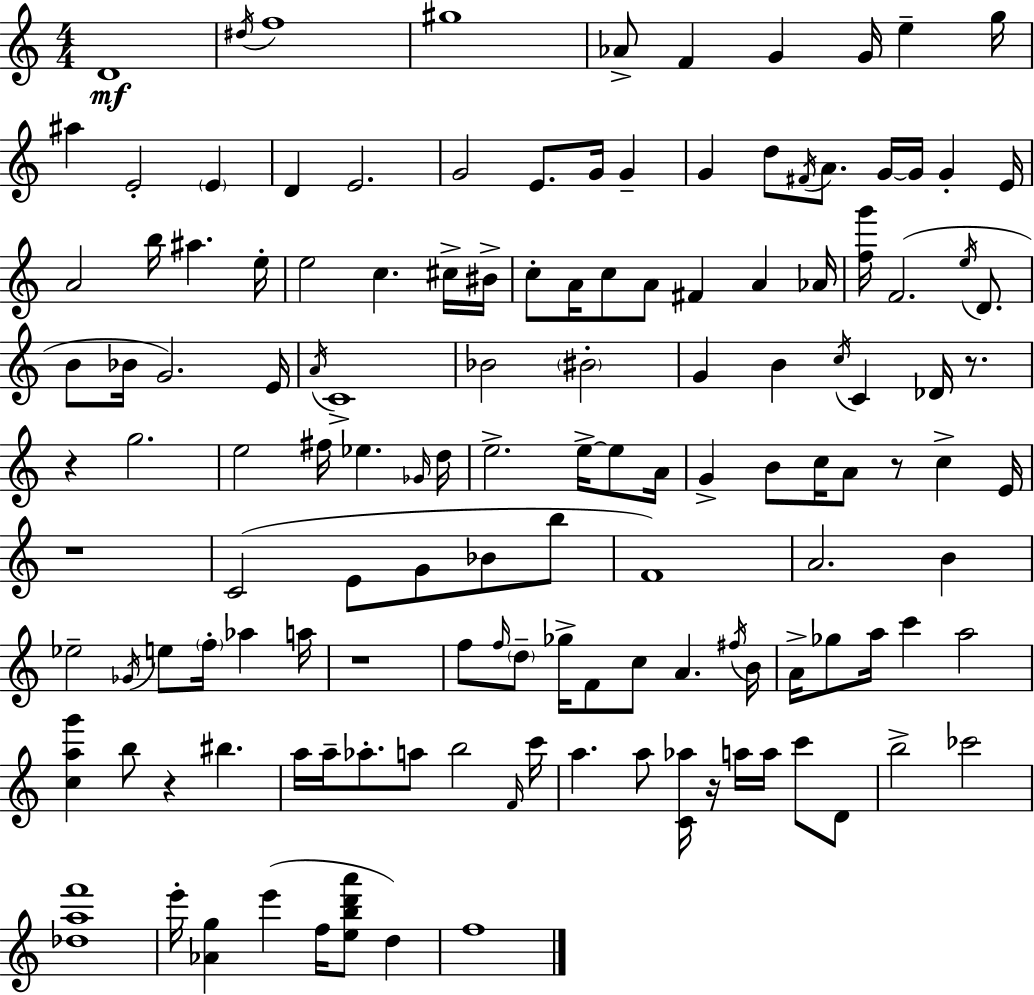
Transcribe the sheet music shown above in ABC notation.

X:1
T:
M:4/4
L:1/8
K:C
!mf!D8 | {/^d/2} f8 | ^g8 | !accent!_A F2 G2 G/2 !tenuto!e2 g/2 |
^a2 .E4 E2 | D2 E6 | G4 E3/2 G/2 !tenuto!G2 | G2 d {/^F/2} A3/2 G/2- G/2 .G2 E/2 |
A4 b/2 ^a3 .e/2 | e4 c3 !accent!^c/2 !accent!^B/2 | .c A/2 c A ^F2 A2 _A/2 | [fg']/2 (F6 {/e/2} D3/2 |
B _B/2 G6) E/2 | {/A/2} !accent!C8 | _B4 .^B4 | G2 B2 {/c/2} C2 _D/2 z3/2 |
z2 g6 | e4 ^f/2 _e3 {_G/2} d/2 | !accent!e6 !accent!e/2- e A/2 | !accent!G2 B c/2 A z !accent!c2 E/2 |
z8 | (C4 E G _B =b | F8) | A6 B2 |
!tenuto!_e4 {/_G/2} =e .f/2 _a2 =a/2 | z8 | f {f/2} !tenuto!d !accent!_g/2 F c A3 {/^f/2} B/2 | !accent!A/2 _g a/2 c'2 a4 |
[cag']2 b z2 ^b3 | a/2 !tenuto!a/2 ._a3/2 =a b4 {F/2} c'/2 | a3 a [C_a]/2 z/2 =a/2 =a/2 c' D | !accent!b4 _c'4 |
[_daf']8 | .e'/2 [_Ag]2 (e'2 f/2 [ebd'=a'] d2) | f8 |]